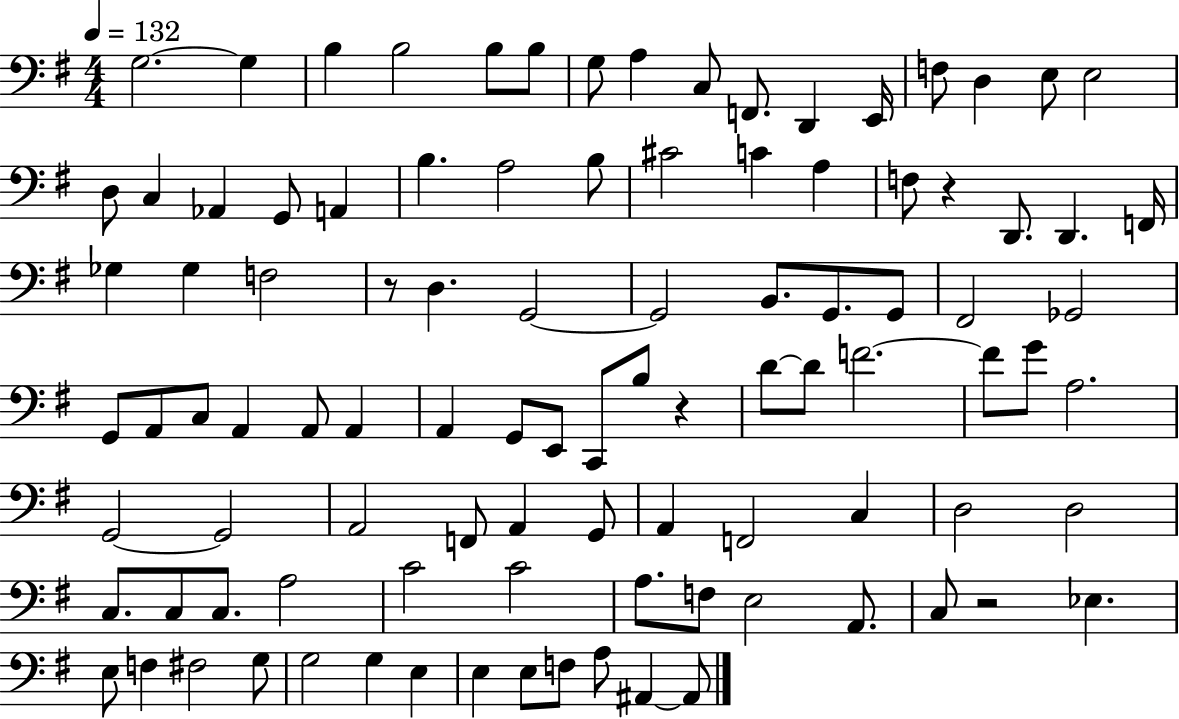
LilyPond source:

{
  \clef bass
  \numericTimeSignature
  \time 4/4
  \key g \major
  \tempo 4 = 132
  g2.~ g4 | b4 b2 b8 b8 | g8 a4 c8 f,8. d,4 e,16 | f8 d4 e8 e2 | \break d8 c4 aes,4 g,8 a,4 | b4. a2 b8 | cis'2 c'4 a4 | f8 r4 d,8. d,4. f,16 | \break ges4 ges4 f2 | r8 d4. g,2~ | g,2 b,8. g,8. g,8 | fis,2 ges,2 | \break g,8 a,8 c8 a,4 a,8 a,4 | a,4 g,8 e,8 c,8 b8 r4 | d'8~ d'8 f'2.~ | f'8 g'8 a2. | \break g,2~ g,2 | a,2 f,8 a,4 g,8 | a,4 f,2 c4 | d2 d2 | \break c8. c8 c8. a2 | c'2 c'2 | a8. f8 e2 a,8. | c8 r2 ees4. | \break e8 f4 fis2 g8 | g2 g4 e4 | e4 e8 f8 a8 ais,4~ ais,8 | \bar "|."
}